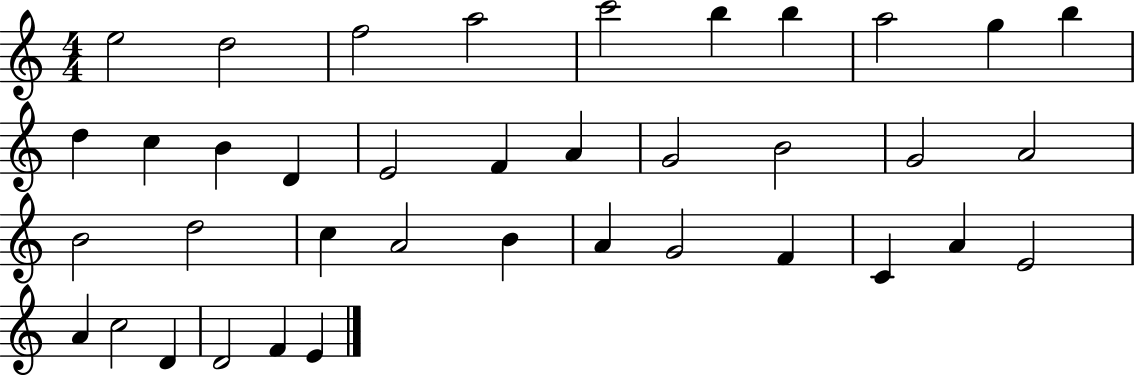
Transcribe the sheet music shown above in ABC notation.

X:1
T:
M:4/4
L:1/8
K:C
e4 d4 | f4 a4 | c'4 b2 b2 | a4 g2 b2 |
d2 c2 B2 D2 | E4 F2 A2 | G4 B4 | G4 A4 |
B4 d4 | c2 A4 B2 | A2 G4 F2 | C2 A2 E4 |
A2 c4 D2 | D4 F2 E2 |]